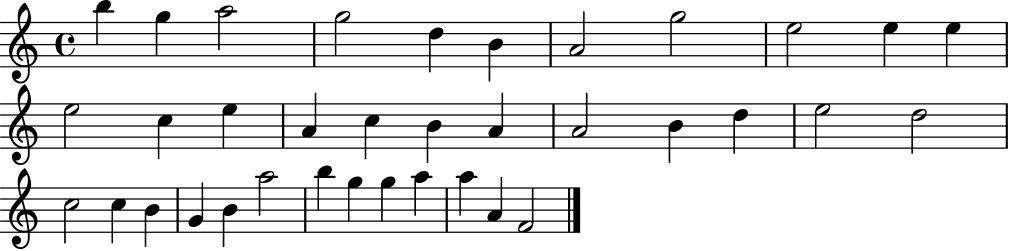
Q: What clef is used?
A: treble